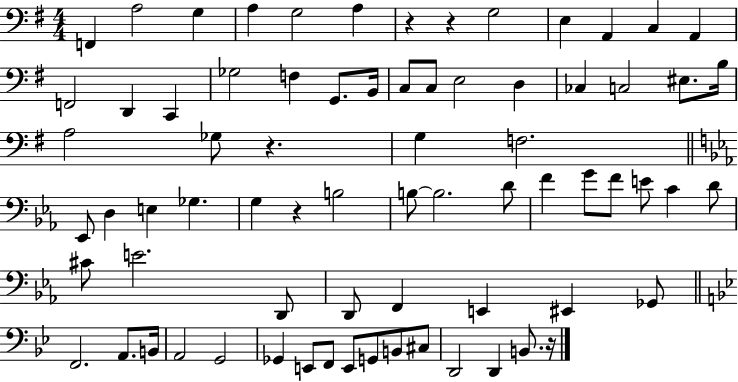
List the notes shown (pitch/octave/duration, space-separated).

F2/q A3/h G3/q A3/q G3/h A3/q R/q R/q G3/h E3/q A2/q C3/q A2/q F2/h D2/q C2/q Gb3/h F3/q G2/e. B2/s C3/e C3/e E3/h D3/q Cb3/q C3/h E#3/e. B3/s A3/h Gb3/e R/q. G3/q F3/h. Eb2/e D3/q E3/q Gb3/q. G3/q R/q B3/h B3/e B3/h. D4/e F4/q G4/e F4/e E4/e C4/q D4/e C#4/e E4/h. D2/e D2/e F2/q E2/q E#2/q Gb2/e F2/h. A2/e. B2/s A2/h G2/h Gb2/q E2/e F2/e E2/e G2/e B2/e C#3/e D2/h D2/q B2/e. R/s